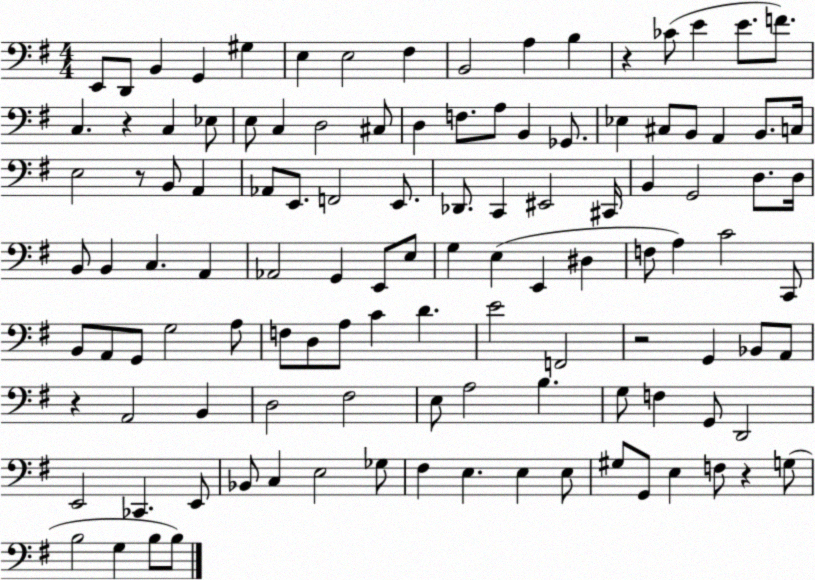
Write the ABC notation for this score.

X:1
T:
M:4/4
L:1/8
K:G clef=bass
E,, D,, B,,2 G,,2 ^G,2 | E,2 E,4 F,2 | B,,4 A,2 B,2 | z2 (_C E2 E3/2 =F3/2) |
C,3 z2 C,2 _E, | E, C,2 D,4 ^C, | D,2 =F,3/2 A, B,,2 _G,,3/2 | _E,2 ^C, B,, A,,2 B,,3/2 =C,/2 |
E,4 z B,, A,,2 | _A,, E,,3/2 =F,,4 E,,3/2 | _D,,3/2 C,,2 ^E,,4 ^C,,/2 | B,,2 G,,4 D,3/2 D,/2 |
B,, B,,2 C,3 A,,2 | _A,,4 G,,2 E,, E, | G,2 (E,2 E,,2 ^D,2 | =F, A,2) C4 C,, |
B,, A,, G,, G,4 A, | =F, D, A, C2 D3 | E4 =F,,4 | z4 G,,2 _B,, A,, |
z2 A,,4 B,,2 | D,4 F,4 | E, A,4 B,3 | G, =F,2 G,, D,,4 |
E,,4 _C,,3 E,, | _B,, C,2 E,4 _G, | F,2 E,3 E,2 E, | ^G, =G,, E,2 =F, z2 (=G, |
B,4 G,2 B, B,) |]